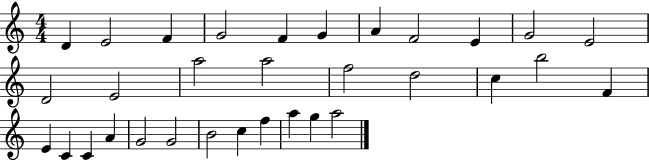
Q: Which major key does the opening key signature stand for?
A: C major